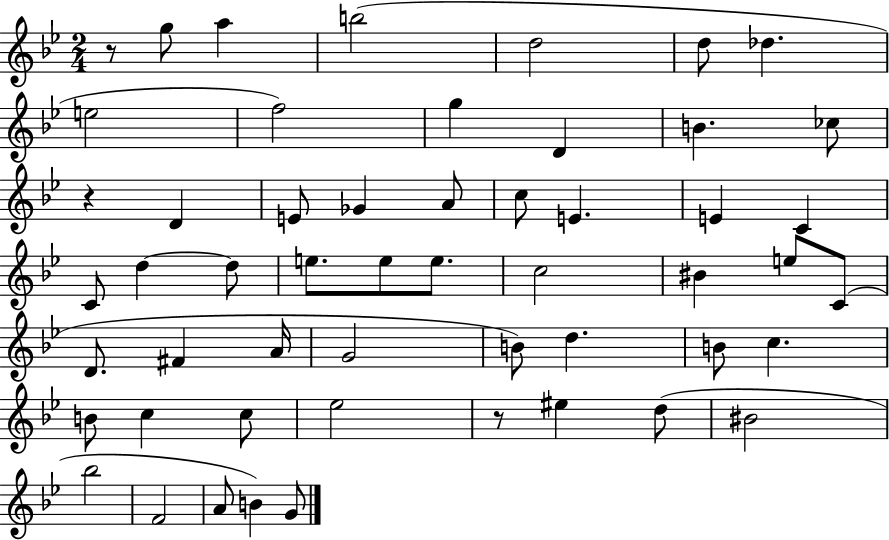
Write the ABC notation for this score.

X:1
T:
M:2/4
L:1/8
K:Bb
z g a2 | (=b4 | d4 | d _d3 |
=e4 | f4) | g2 D2 | =B3 _c |
z2 D2 | =E _G2 A | c =E3 | =E2 C2 |
C d2- d | =e3/2 =e =e3/2 | c4 | ^B2 =e (C |
D3/2 ^F2 A/2 | G4 | =B) d3 | =B c3 |
=B c2 c | e4 | z ^e2 (d | ^B4 |
b4 | F4 | A =B2) G |]